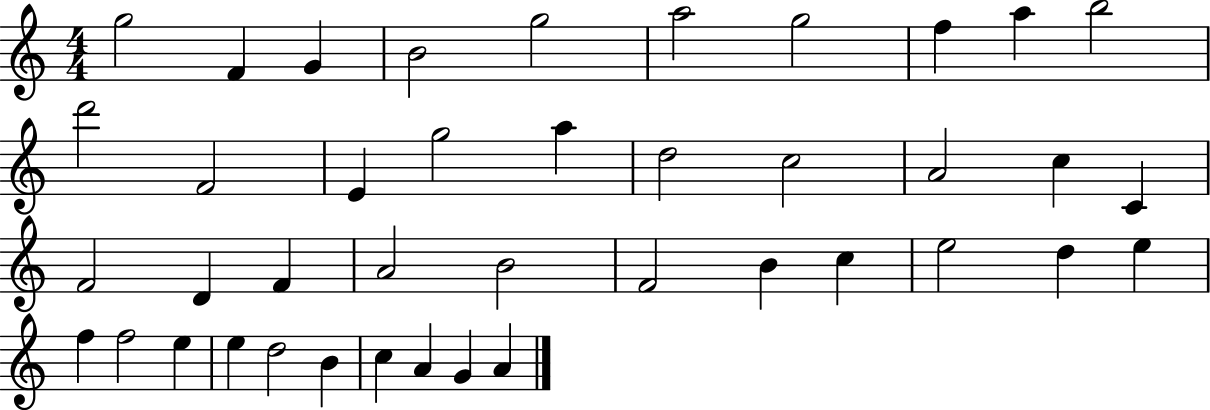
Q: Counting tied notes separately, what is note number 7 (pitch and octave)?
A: G5